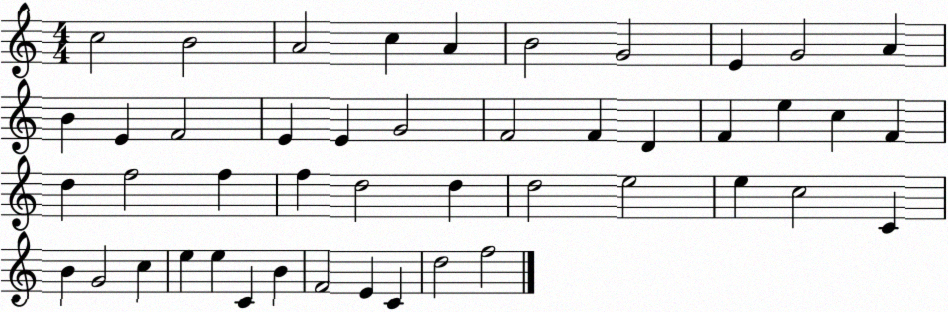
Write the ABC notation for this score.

X:1
T:
M:4/4
L:1/8
K:C
c4 B4 | A4 c2 A2 | B4 G4 | E2 G4 A2 |
B2 E2 F4 | E2 E2 G4 | F4 F2 D2 | F2 e2 c2 F2 |
d2 f4 f2 | f2 d4 d2 | d4 e4 | e2 c4 C2 |
B2 G4 c2 | e2 e2 C2 B2 | F4 E2 C2 | d4 f4 |]